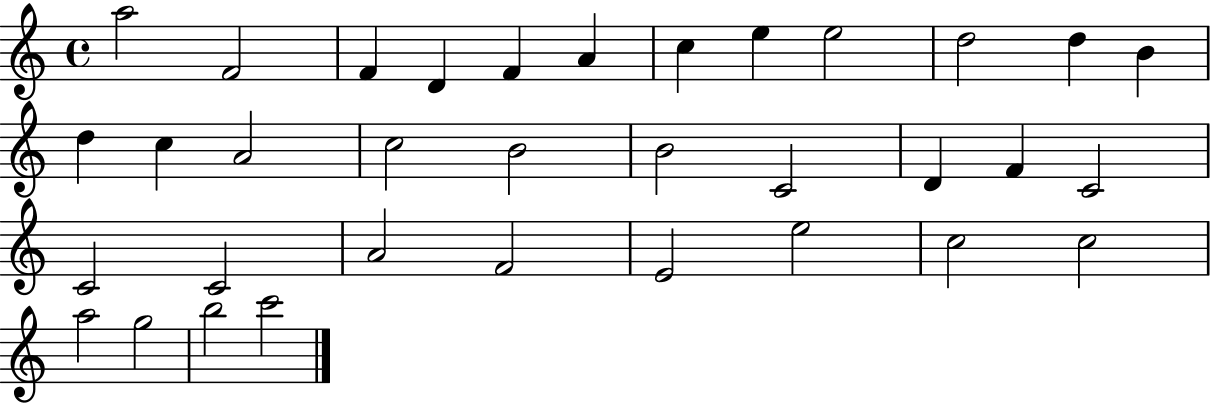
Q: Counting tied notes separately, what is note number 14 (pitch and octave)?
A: C5